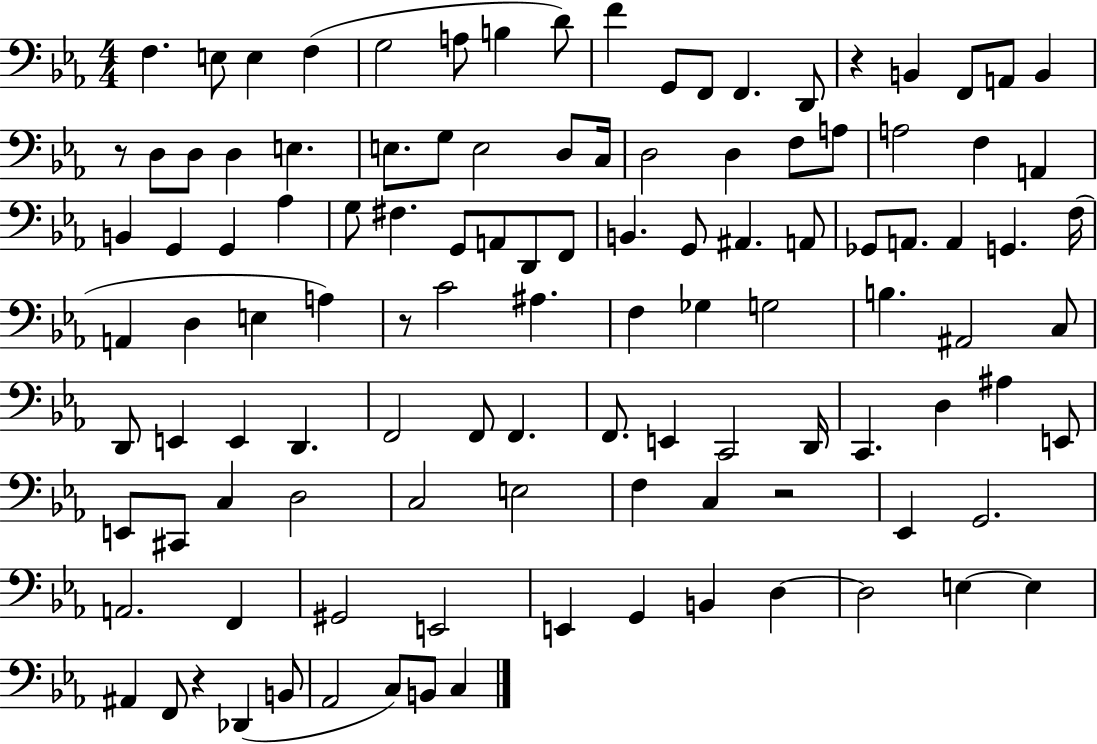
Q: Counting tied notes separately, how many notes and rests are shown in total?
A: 113